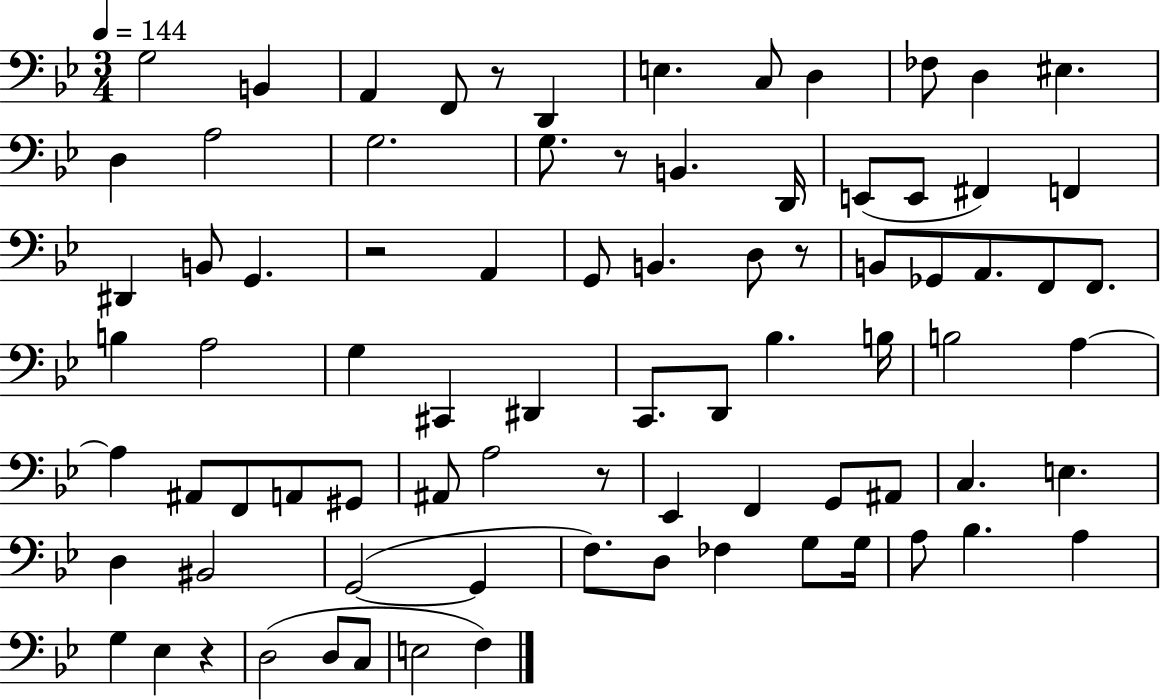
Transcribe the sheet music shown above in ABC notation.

X:1
T:
M:3/4
L:1/8
Q:1/4=144
K:Bb clef=bass
G,4 =B,,2 | A,,2 F,, z D,,2 | =E,3 C, D,2 | _F, D,2 ^E,3 |
D,2 A,4 | G,6 | G,3/2 z =B,,3 D,,/2 | (=E,, =E,, ^F,,2) =F,,2 |
^D,,2 =B,, G,,3 | z4 A,,2 | G,, =B,,3 D, z | =B,, _G,, A,,3/2 F,, F,,3/2 |
=B,2 A,4 | G,2 ^C,,2 ^D,,2 | C,,3/2 D,, B,3 =B,/2 | =B,4 A,2- |
A,2 ^A,, F,, =A,, ^G,, | ^A,, =A,4 z | E,,2 F,,2 G,, ^A,, | C,3 =E,3 |
D,2 ^B,,4 | (G,,4- G,,2 | F,3/2) D, _F,2 G, G,/2 | A, B,3 A,2 |
G,2 E,2 z2 | (D,4 D, C, | =E,4 F,2) |]